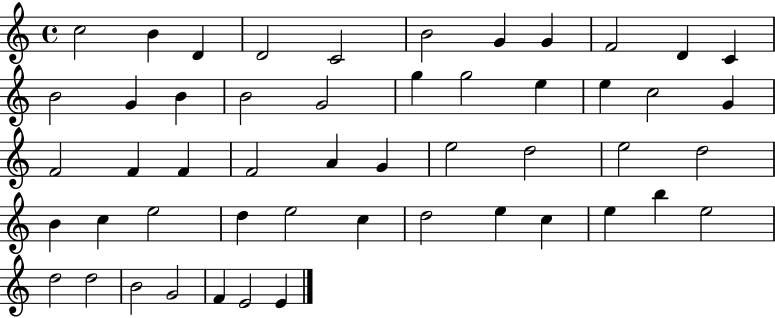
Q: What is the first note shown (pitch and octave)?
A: C5